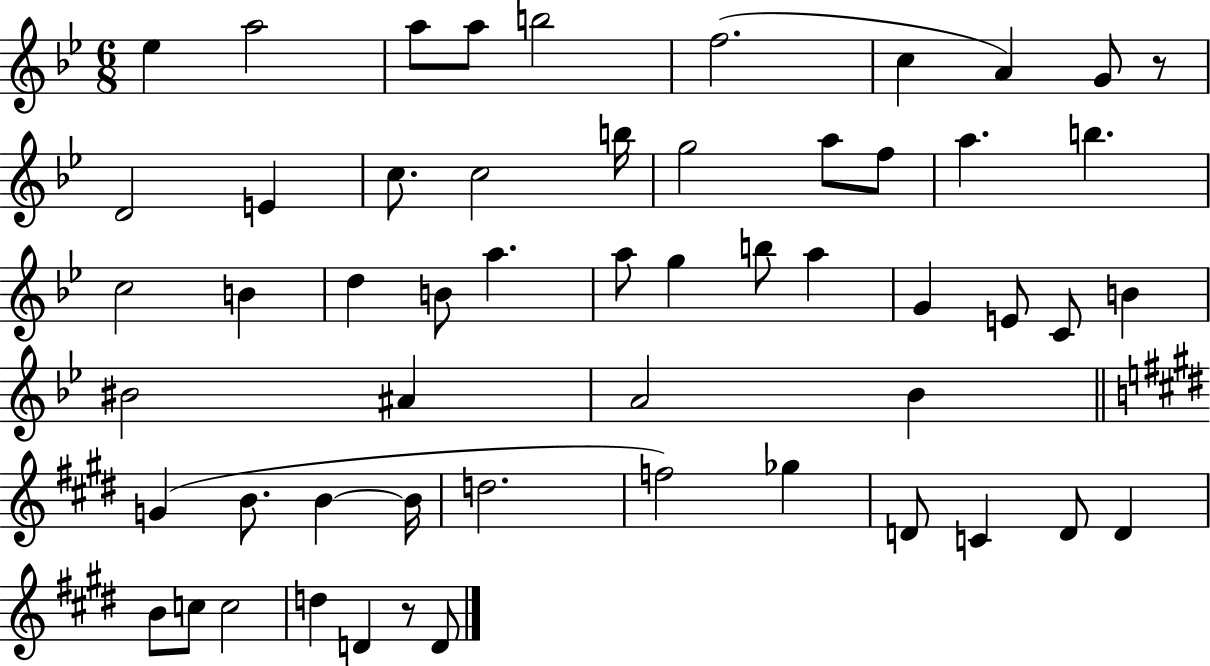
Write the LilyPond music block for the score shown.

{
  \clef treble
  \numericTimeSignature
  \time 6/8
  \key bes \major
  ees''4 a''2 | a''8 a''8 b''2 | f''2.( | c''4 a'4) g'8 r8 | \break d'2 e'4 | c''8. c''2 b''16 | g''2 a''8 f''8 | a''4. b''4. | \break c''2 b'4 | d''4 b'8 a''4. | a''8 g''4 b''8 a''4 | g'4 e'8 c'8 b'4 | \break bis'2 ais'4 | a'2 bes'4 | \bar "||" \break \key e \major g'4( b'8. b'4~ b'16 | d''2. | f''2) ges''4 | d'8 c'4 d'8 d'4 | \break b'8 c''8 c''2 | d''4 d'4 r8 d'8 | \bar "|."
}